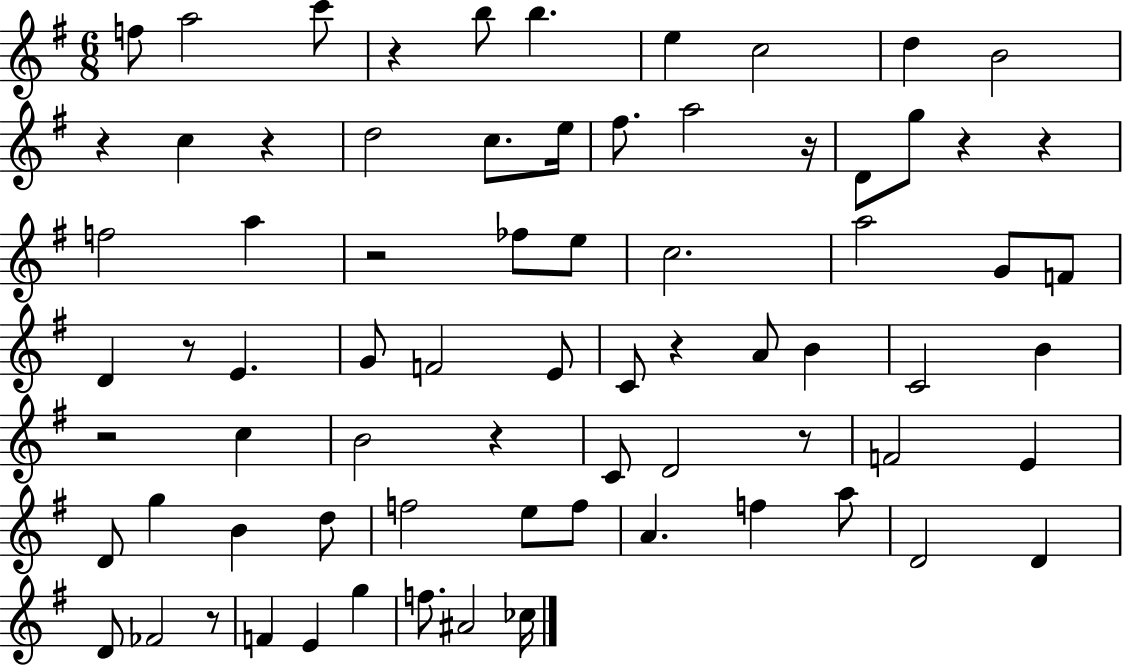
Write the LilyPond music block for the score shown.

{
  \clef treble
  \numericTimeSignature
  \time 6/8
  \key g \major
  f''8 a''2 c'''8 | r4 b''8 b''4. | e''4 c''2 | d''4 b'2 | \break r4 c''4 r4 | d''2 c''8. e''16 | fis''8. a''2 r16 | d'8 g''8 r4 r4 | \break f''2 a''4 | r2 fes''8 e''8 | c''2. | a''2 g'8 f'8 | \break d'4 r8 e'4. | g'8 f'2 e'8 | c'8 r4 a'8 b'4 | c'2 b'4 | \break r2 c''4 | b'2 r4 | c'8 d'2 r8 | f'2 e'4 | \break d'8 g''4 b'4 d''8 | f''2 e''8 f''8 | a'4. f''4 a''8 | d'2 d'4 | \break d'8 fes'2 r8 | f'4 e'4 g''4 | f''8. ais'2 ces''16 | \bar "|."
}